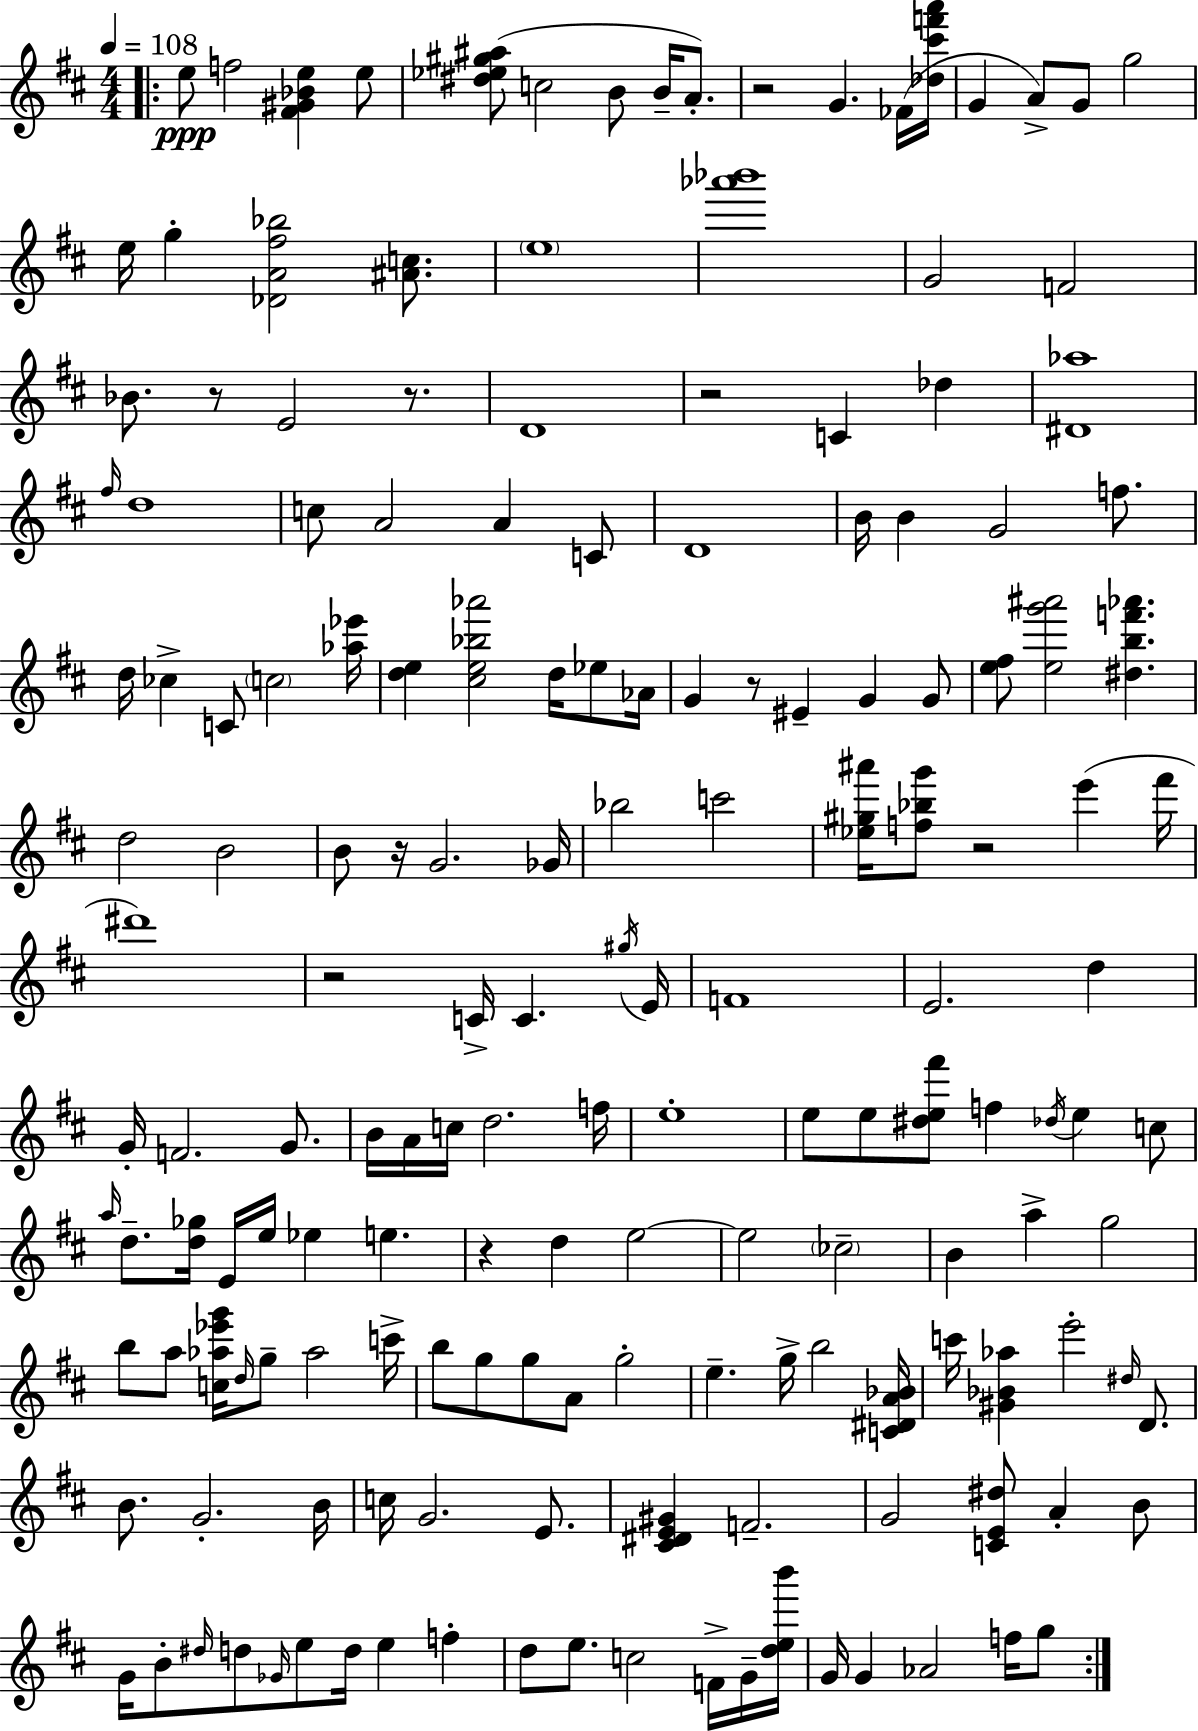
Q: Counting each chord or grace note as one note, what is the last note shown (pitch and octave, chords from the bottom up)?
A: G5